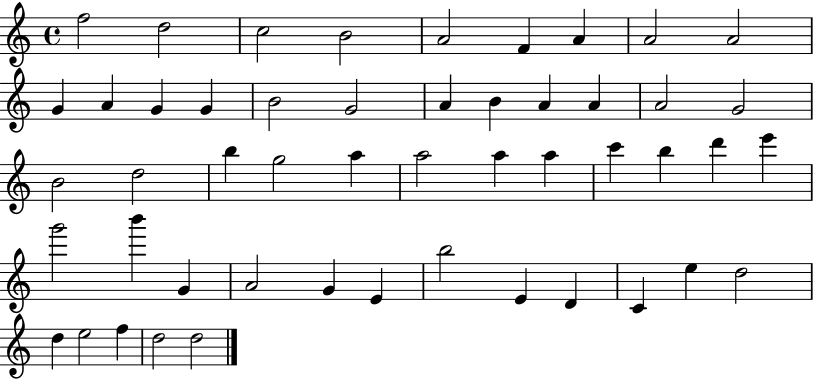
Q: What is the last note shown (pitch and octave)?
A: D5